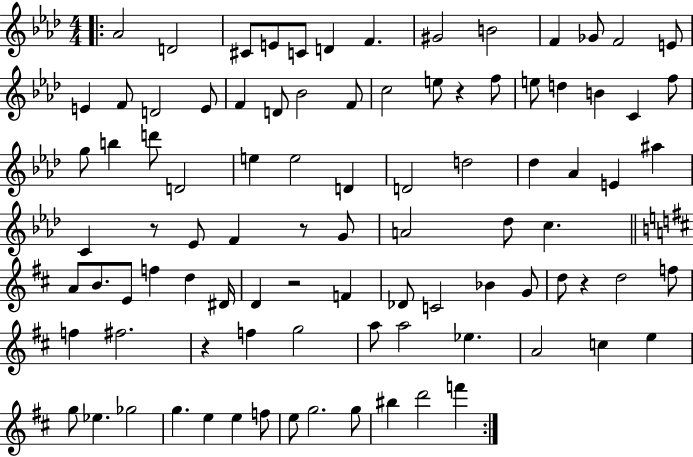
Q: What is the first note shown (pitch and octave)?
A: Ab4